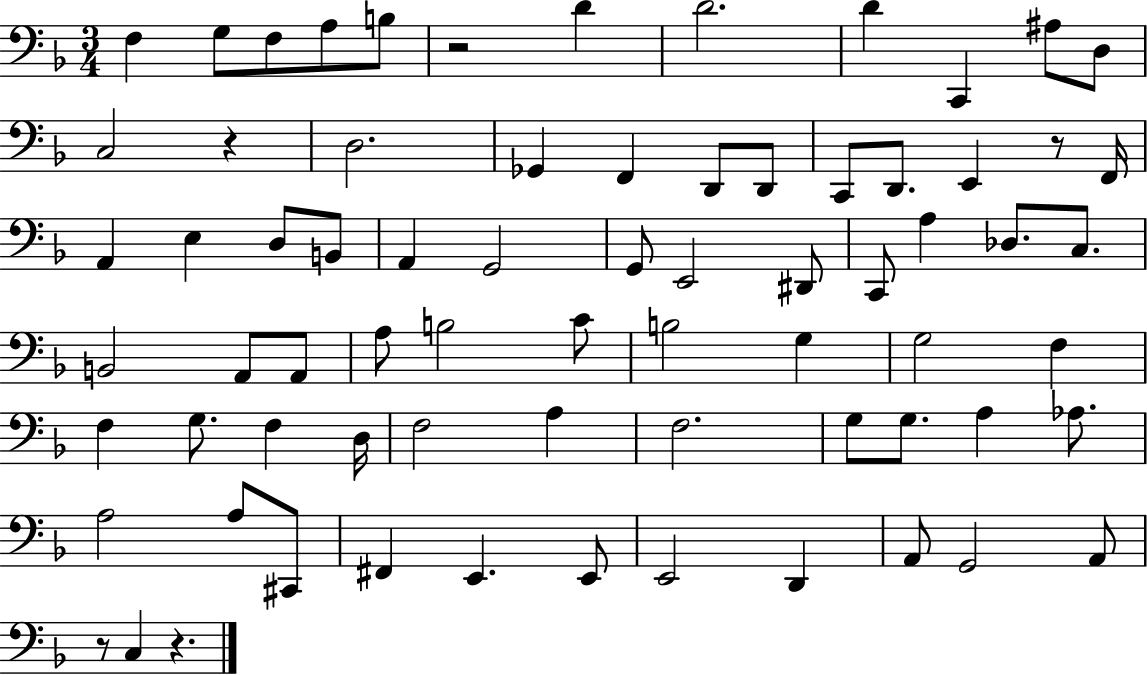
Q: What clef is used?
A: bass